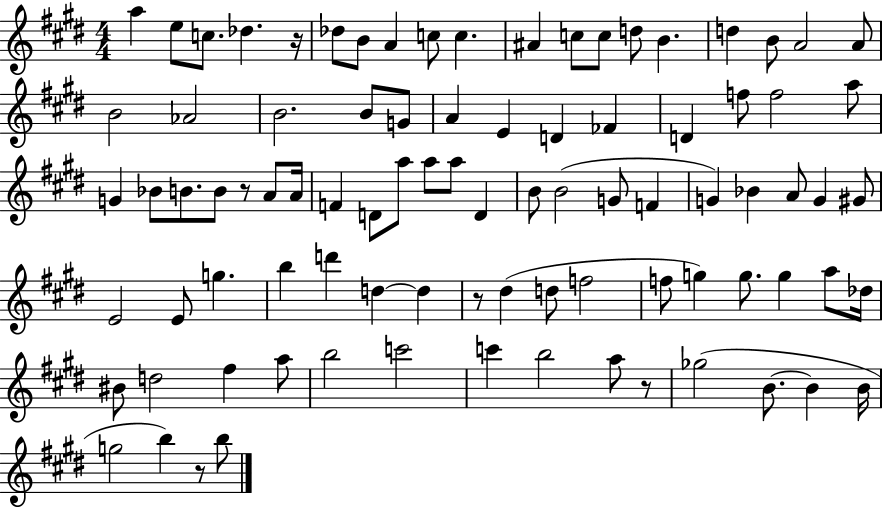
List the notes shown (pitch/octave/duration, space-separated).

A5/q E5/e C5/e. Db5/q. R/s Db5/e B4/e A4/q C5/e C5/q. A#4/q C5/e C5/e D5/e B4/q. D5/q B4/e A4/h A4/e B4/h Ab4/h B4/h. B4/e G4/e A4/q E4/q D4/q Fb4/q D4/q F5/e F5/h A5/e G4/q Bb4/e B4/e. B4/e R/e A4/e A4/s F4/q D4/e A5/e A5/e A5/e D4/q B4/e B4/h G4/e F4/q G4/q Bb4/q A4/e G4/q G#4/e E4/h E4/e G5/q. B5/q D6/q D5/q D5/q R/e D#5/q D5/e F5/h F5/e G5/q G5/e. G5/q A5/e Db5/s B#4/e D5/h F#5/q A5/e B5/h C6/h C6/q B5/h A5/e R/e Gb5/h B4/e. B4/q B4/s G5/h B5/q R/e B5/e